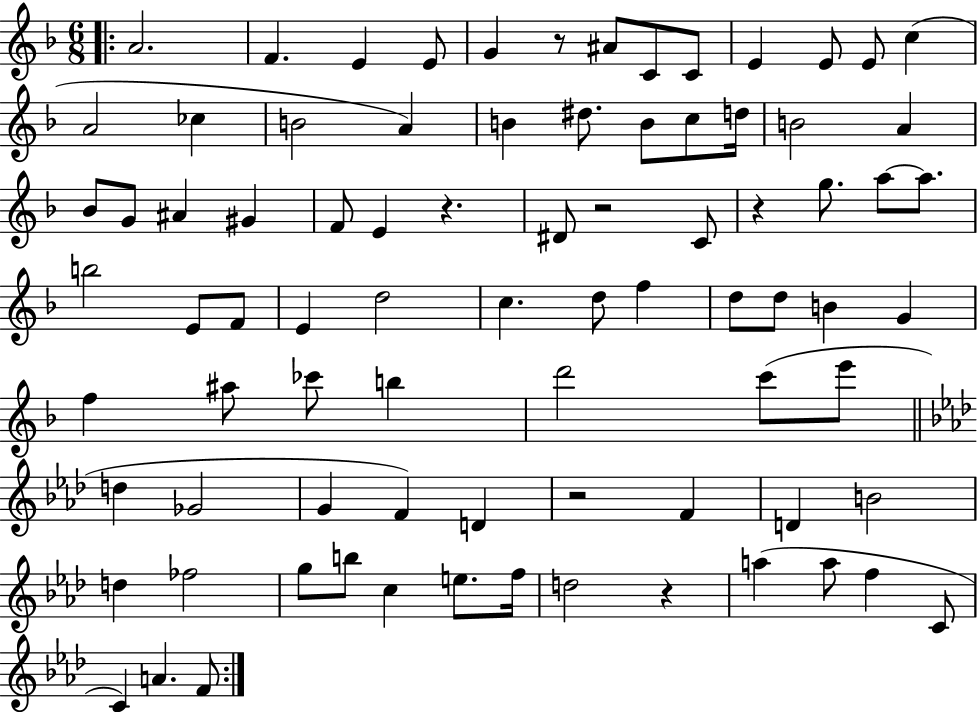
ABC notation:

X:1
T:
M:6/8
L:1/8
K:F
|: A6 | F3 E2 E | G2 z ^A C C | E2 E E (c2 |
A4 _c2 | =B4 A2) | =B2 ^d3/2 =B c =d/2 | =B4 A2 |
B G ^A2 ^G2 | F E2 z3 | ^D z4 C | z2 g3/2 a- a3/2 |
=b4 E F | E2 d4 | c3 d f2 | d d =B2 G2 |
f2 ^a _c' =b2 | d'4 (c' e' ||
K:Fm
=d2 _G4 | G2 F2) =D2 | z4 F2 | =D2 =B4 |
=d2 _f4 | g =b c2 =e3/2 f/2 | =d4 z2 | (=a2 =a f2 C |
C2) =A3 F :|